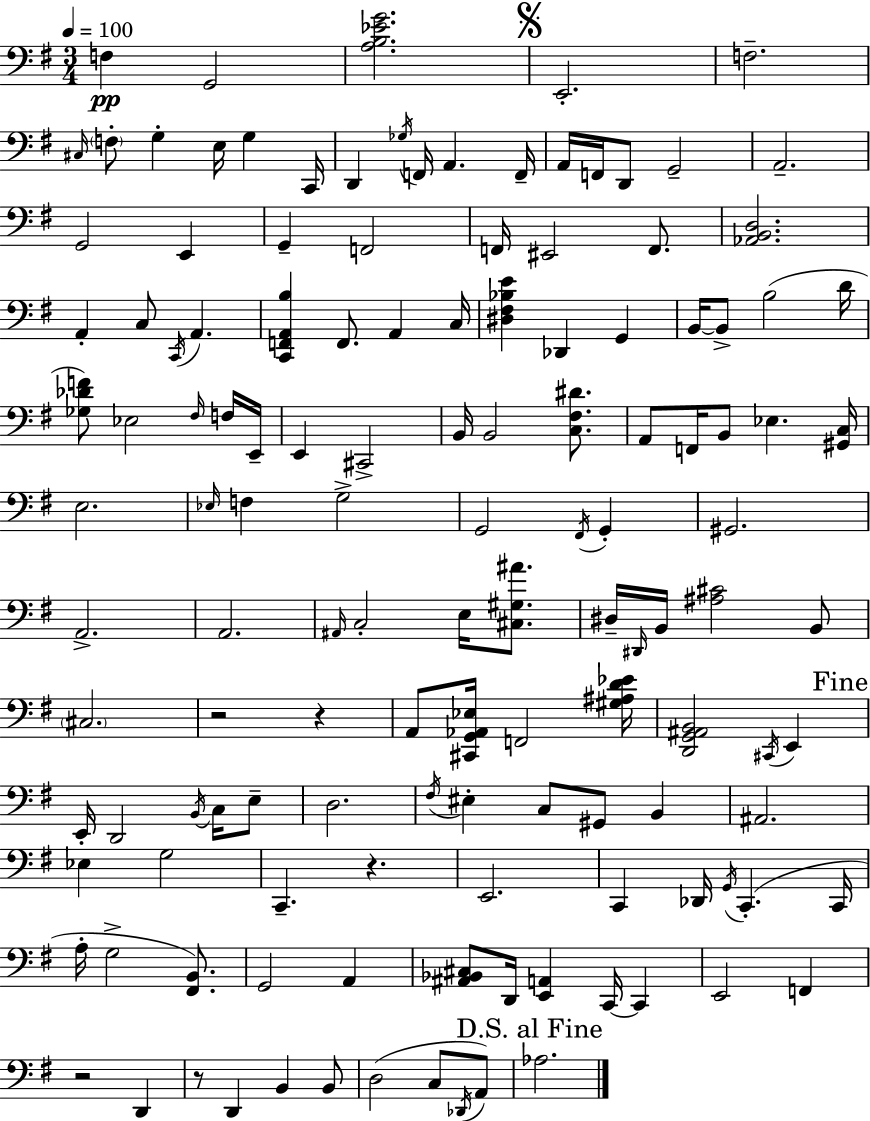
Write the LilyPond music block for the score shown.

{
  \clef bass
  \numericTimeSignature
  \time 3/4
  \key g \major
  \tempo 4 = 100
  f4\pp g,2 | <a b ees' g'>2. | \mark \markup { \musicglyph "scripts.segno" } e,2.-. | f2.-- | \break \grace { cis16 } \parenthesize f8-. g4-. e16 g4 c,16 | d,4 \acciaccatura { ges16 } f,16 a,4. f,16-- | a,16 f,16 d,8 g,2-- | a,2.-- | \break g,2 e,4 | g,4-- f,2 | f,16 eis,2 f,8. | <aes, b, d>2. | \break a,4-. c8 \acciaccatura { c,16 } a,4. | <c, f, a, b>4 f,8. a,4 c16 | <dis fis bes e'>4 des,4 g,4 | b,16~ b,8-> b2( d'16 | \break <ges des' f'>8) ees2 \grace { fis16 } f16 e,16-- | e,4 cis,2-> | b,16 b,2 <c fis dis'>8. | a,8 f,16 b,8 ees4. <gis, c>16 | \break e2. | \grace { ees16 } f4 g2-> | g,2 \acciaccatura { fis,16 } g,4-. | gis,2. | \break a,2.-> | a,2. | \grace { ais,16 } c2-. e16 <cis gis ais'>8. | dis16-- \grace { dis,16 } b,16 <ais cis'>2 b,8 | \break \parenthesize cis2. | r2 r4 | a,8 <cis, g, aes, ees>16 f,2 <gis ais d' ees'>16 | <d, g, ais, b,>2 \acciaccatura { cis,16 } e,4 | \break \once \override Score.RehearsalMark.break-visibility = #begin-of-line-invisible \once \override Score.RehearsalMark.self-alignment-X = #RIGHT \mark "Fine" e,16-. d,2 \acciaccatura { b,16 } c16 e8-- | d2. | \acciaccatura { fis16 } eis4-. c8 gis,8 b,4 | ais,2. | \break ees4 g2 | c,4.-- r4. | e,2. | c,4 des,16 \acciaccatura { g,16 }( c,4.-. c,16 | \break a16-. g2-> <fis, b,>8.) | g,2 a,4 | <ais, bes, cis>8 d,16 <e, a,>4 c,16~ c,4 | e,2 f,4 | \break r2 d,4 | r8 d,4 b,4 b,8 | d2( c8 \acciaccatura { des,16 } a,8) | aes2. | \break \once \override Score.RehearsalMark.break-visibility = #begin-of-line-invisible \once \override Score.RehearsalMark.self-alignment-X = #RIGHT \mark "D.S. al Fine" \bar "|."
}